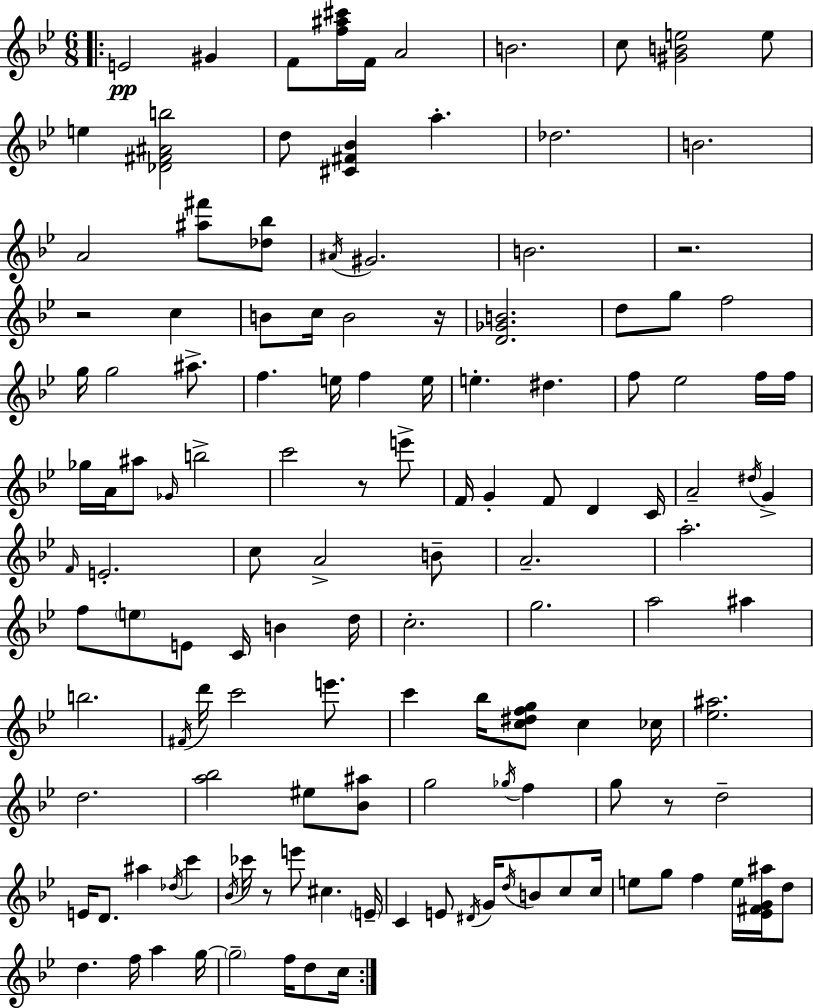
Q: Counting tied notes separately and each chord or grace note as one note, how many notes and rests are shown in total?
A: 134